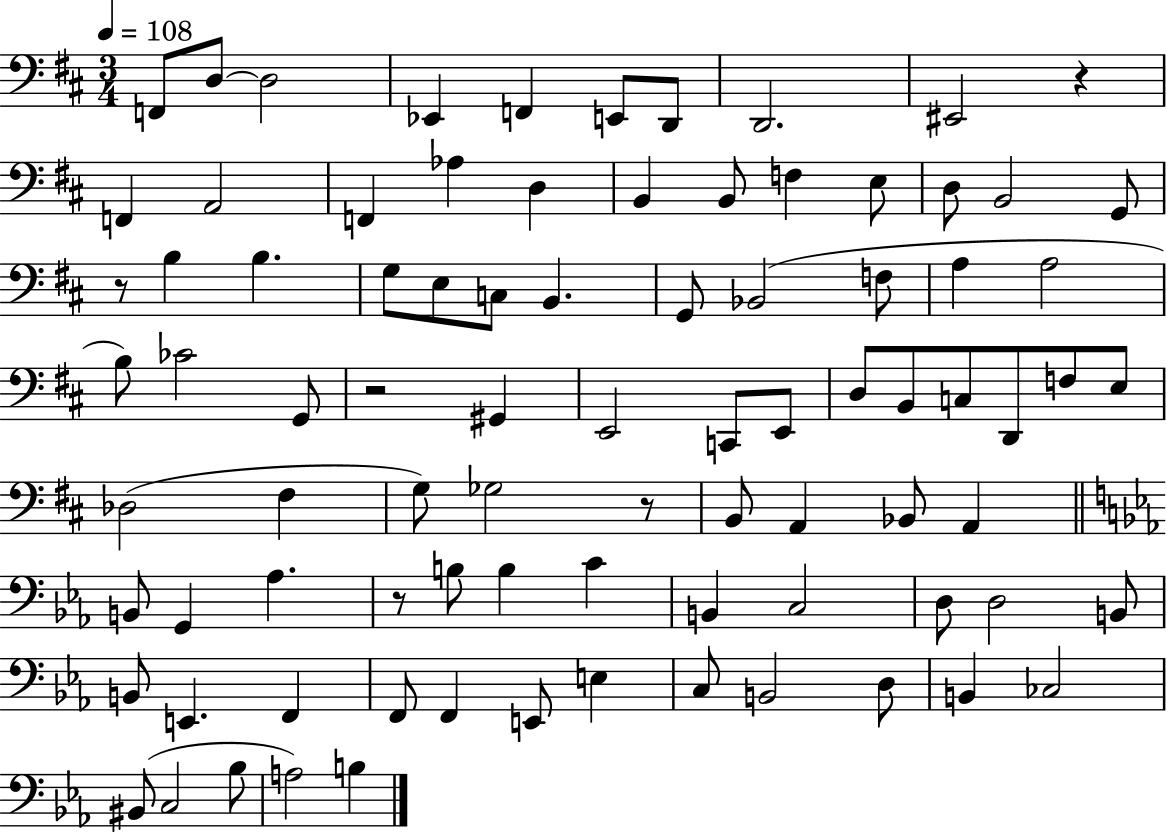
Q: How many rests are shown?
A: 5